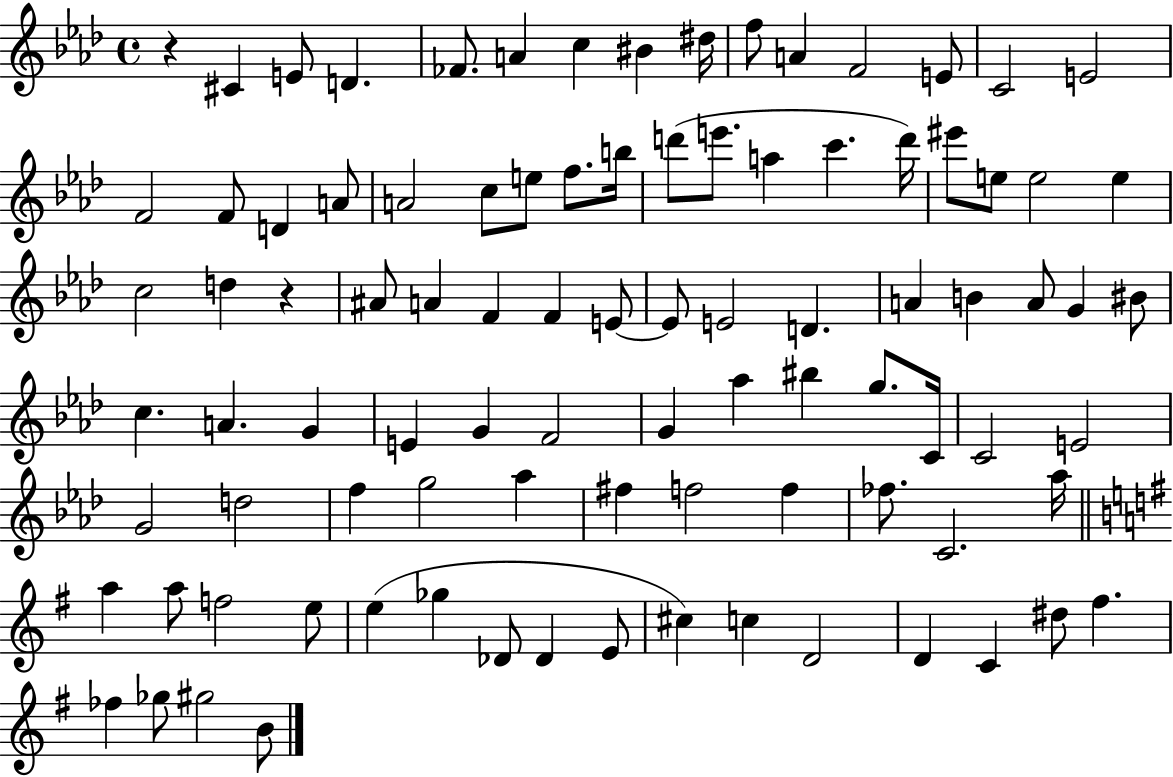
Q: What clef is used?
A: treble